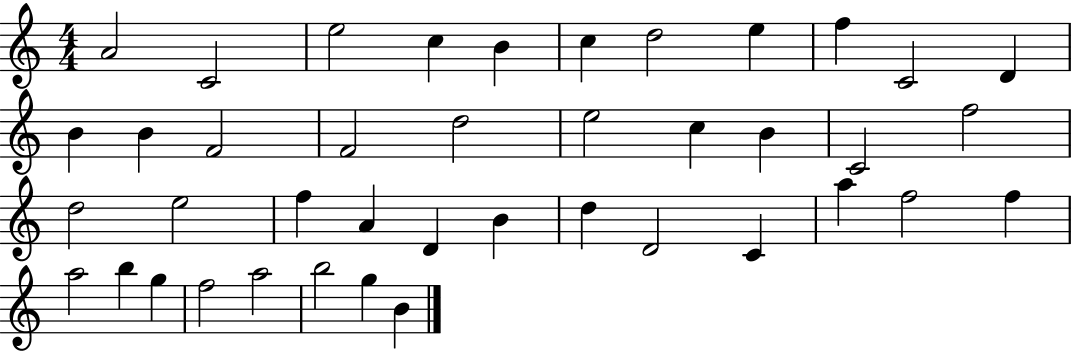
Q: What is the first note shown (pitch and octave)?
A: A4